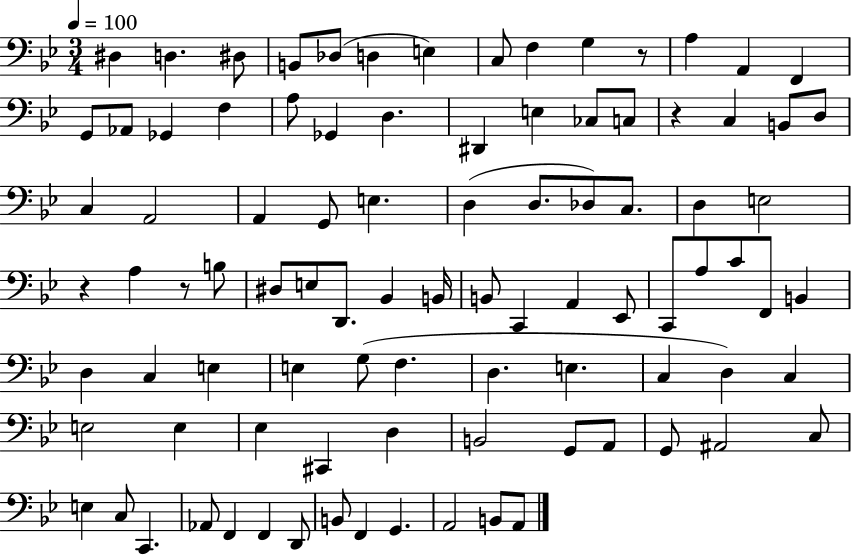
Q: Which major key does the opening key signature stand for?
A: Bb major